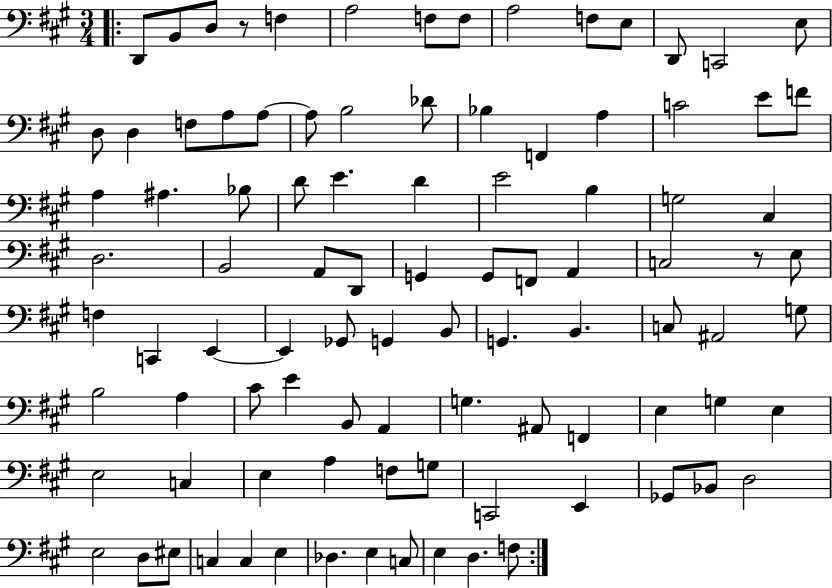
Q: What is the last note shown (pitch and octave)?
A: F3